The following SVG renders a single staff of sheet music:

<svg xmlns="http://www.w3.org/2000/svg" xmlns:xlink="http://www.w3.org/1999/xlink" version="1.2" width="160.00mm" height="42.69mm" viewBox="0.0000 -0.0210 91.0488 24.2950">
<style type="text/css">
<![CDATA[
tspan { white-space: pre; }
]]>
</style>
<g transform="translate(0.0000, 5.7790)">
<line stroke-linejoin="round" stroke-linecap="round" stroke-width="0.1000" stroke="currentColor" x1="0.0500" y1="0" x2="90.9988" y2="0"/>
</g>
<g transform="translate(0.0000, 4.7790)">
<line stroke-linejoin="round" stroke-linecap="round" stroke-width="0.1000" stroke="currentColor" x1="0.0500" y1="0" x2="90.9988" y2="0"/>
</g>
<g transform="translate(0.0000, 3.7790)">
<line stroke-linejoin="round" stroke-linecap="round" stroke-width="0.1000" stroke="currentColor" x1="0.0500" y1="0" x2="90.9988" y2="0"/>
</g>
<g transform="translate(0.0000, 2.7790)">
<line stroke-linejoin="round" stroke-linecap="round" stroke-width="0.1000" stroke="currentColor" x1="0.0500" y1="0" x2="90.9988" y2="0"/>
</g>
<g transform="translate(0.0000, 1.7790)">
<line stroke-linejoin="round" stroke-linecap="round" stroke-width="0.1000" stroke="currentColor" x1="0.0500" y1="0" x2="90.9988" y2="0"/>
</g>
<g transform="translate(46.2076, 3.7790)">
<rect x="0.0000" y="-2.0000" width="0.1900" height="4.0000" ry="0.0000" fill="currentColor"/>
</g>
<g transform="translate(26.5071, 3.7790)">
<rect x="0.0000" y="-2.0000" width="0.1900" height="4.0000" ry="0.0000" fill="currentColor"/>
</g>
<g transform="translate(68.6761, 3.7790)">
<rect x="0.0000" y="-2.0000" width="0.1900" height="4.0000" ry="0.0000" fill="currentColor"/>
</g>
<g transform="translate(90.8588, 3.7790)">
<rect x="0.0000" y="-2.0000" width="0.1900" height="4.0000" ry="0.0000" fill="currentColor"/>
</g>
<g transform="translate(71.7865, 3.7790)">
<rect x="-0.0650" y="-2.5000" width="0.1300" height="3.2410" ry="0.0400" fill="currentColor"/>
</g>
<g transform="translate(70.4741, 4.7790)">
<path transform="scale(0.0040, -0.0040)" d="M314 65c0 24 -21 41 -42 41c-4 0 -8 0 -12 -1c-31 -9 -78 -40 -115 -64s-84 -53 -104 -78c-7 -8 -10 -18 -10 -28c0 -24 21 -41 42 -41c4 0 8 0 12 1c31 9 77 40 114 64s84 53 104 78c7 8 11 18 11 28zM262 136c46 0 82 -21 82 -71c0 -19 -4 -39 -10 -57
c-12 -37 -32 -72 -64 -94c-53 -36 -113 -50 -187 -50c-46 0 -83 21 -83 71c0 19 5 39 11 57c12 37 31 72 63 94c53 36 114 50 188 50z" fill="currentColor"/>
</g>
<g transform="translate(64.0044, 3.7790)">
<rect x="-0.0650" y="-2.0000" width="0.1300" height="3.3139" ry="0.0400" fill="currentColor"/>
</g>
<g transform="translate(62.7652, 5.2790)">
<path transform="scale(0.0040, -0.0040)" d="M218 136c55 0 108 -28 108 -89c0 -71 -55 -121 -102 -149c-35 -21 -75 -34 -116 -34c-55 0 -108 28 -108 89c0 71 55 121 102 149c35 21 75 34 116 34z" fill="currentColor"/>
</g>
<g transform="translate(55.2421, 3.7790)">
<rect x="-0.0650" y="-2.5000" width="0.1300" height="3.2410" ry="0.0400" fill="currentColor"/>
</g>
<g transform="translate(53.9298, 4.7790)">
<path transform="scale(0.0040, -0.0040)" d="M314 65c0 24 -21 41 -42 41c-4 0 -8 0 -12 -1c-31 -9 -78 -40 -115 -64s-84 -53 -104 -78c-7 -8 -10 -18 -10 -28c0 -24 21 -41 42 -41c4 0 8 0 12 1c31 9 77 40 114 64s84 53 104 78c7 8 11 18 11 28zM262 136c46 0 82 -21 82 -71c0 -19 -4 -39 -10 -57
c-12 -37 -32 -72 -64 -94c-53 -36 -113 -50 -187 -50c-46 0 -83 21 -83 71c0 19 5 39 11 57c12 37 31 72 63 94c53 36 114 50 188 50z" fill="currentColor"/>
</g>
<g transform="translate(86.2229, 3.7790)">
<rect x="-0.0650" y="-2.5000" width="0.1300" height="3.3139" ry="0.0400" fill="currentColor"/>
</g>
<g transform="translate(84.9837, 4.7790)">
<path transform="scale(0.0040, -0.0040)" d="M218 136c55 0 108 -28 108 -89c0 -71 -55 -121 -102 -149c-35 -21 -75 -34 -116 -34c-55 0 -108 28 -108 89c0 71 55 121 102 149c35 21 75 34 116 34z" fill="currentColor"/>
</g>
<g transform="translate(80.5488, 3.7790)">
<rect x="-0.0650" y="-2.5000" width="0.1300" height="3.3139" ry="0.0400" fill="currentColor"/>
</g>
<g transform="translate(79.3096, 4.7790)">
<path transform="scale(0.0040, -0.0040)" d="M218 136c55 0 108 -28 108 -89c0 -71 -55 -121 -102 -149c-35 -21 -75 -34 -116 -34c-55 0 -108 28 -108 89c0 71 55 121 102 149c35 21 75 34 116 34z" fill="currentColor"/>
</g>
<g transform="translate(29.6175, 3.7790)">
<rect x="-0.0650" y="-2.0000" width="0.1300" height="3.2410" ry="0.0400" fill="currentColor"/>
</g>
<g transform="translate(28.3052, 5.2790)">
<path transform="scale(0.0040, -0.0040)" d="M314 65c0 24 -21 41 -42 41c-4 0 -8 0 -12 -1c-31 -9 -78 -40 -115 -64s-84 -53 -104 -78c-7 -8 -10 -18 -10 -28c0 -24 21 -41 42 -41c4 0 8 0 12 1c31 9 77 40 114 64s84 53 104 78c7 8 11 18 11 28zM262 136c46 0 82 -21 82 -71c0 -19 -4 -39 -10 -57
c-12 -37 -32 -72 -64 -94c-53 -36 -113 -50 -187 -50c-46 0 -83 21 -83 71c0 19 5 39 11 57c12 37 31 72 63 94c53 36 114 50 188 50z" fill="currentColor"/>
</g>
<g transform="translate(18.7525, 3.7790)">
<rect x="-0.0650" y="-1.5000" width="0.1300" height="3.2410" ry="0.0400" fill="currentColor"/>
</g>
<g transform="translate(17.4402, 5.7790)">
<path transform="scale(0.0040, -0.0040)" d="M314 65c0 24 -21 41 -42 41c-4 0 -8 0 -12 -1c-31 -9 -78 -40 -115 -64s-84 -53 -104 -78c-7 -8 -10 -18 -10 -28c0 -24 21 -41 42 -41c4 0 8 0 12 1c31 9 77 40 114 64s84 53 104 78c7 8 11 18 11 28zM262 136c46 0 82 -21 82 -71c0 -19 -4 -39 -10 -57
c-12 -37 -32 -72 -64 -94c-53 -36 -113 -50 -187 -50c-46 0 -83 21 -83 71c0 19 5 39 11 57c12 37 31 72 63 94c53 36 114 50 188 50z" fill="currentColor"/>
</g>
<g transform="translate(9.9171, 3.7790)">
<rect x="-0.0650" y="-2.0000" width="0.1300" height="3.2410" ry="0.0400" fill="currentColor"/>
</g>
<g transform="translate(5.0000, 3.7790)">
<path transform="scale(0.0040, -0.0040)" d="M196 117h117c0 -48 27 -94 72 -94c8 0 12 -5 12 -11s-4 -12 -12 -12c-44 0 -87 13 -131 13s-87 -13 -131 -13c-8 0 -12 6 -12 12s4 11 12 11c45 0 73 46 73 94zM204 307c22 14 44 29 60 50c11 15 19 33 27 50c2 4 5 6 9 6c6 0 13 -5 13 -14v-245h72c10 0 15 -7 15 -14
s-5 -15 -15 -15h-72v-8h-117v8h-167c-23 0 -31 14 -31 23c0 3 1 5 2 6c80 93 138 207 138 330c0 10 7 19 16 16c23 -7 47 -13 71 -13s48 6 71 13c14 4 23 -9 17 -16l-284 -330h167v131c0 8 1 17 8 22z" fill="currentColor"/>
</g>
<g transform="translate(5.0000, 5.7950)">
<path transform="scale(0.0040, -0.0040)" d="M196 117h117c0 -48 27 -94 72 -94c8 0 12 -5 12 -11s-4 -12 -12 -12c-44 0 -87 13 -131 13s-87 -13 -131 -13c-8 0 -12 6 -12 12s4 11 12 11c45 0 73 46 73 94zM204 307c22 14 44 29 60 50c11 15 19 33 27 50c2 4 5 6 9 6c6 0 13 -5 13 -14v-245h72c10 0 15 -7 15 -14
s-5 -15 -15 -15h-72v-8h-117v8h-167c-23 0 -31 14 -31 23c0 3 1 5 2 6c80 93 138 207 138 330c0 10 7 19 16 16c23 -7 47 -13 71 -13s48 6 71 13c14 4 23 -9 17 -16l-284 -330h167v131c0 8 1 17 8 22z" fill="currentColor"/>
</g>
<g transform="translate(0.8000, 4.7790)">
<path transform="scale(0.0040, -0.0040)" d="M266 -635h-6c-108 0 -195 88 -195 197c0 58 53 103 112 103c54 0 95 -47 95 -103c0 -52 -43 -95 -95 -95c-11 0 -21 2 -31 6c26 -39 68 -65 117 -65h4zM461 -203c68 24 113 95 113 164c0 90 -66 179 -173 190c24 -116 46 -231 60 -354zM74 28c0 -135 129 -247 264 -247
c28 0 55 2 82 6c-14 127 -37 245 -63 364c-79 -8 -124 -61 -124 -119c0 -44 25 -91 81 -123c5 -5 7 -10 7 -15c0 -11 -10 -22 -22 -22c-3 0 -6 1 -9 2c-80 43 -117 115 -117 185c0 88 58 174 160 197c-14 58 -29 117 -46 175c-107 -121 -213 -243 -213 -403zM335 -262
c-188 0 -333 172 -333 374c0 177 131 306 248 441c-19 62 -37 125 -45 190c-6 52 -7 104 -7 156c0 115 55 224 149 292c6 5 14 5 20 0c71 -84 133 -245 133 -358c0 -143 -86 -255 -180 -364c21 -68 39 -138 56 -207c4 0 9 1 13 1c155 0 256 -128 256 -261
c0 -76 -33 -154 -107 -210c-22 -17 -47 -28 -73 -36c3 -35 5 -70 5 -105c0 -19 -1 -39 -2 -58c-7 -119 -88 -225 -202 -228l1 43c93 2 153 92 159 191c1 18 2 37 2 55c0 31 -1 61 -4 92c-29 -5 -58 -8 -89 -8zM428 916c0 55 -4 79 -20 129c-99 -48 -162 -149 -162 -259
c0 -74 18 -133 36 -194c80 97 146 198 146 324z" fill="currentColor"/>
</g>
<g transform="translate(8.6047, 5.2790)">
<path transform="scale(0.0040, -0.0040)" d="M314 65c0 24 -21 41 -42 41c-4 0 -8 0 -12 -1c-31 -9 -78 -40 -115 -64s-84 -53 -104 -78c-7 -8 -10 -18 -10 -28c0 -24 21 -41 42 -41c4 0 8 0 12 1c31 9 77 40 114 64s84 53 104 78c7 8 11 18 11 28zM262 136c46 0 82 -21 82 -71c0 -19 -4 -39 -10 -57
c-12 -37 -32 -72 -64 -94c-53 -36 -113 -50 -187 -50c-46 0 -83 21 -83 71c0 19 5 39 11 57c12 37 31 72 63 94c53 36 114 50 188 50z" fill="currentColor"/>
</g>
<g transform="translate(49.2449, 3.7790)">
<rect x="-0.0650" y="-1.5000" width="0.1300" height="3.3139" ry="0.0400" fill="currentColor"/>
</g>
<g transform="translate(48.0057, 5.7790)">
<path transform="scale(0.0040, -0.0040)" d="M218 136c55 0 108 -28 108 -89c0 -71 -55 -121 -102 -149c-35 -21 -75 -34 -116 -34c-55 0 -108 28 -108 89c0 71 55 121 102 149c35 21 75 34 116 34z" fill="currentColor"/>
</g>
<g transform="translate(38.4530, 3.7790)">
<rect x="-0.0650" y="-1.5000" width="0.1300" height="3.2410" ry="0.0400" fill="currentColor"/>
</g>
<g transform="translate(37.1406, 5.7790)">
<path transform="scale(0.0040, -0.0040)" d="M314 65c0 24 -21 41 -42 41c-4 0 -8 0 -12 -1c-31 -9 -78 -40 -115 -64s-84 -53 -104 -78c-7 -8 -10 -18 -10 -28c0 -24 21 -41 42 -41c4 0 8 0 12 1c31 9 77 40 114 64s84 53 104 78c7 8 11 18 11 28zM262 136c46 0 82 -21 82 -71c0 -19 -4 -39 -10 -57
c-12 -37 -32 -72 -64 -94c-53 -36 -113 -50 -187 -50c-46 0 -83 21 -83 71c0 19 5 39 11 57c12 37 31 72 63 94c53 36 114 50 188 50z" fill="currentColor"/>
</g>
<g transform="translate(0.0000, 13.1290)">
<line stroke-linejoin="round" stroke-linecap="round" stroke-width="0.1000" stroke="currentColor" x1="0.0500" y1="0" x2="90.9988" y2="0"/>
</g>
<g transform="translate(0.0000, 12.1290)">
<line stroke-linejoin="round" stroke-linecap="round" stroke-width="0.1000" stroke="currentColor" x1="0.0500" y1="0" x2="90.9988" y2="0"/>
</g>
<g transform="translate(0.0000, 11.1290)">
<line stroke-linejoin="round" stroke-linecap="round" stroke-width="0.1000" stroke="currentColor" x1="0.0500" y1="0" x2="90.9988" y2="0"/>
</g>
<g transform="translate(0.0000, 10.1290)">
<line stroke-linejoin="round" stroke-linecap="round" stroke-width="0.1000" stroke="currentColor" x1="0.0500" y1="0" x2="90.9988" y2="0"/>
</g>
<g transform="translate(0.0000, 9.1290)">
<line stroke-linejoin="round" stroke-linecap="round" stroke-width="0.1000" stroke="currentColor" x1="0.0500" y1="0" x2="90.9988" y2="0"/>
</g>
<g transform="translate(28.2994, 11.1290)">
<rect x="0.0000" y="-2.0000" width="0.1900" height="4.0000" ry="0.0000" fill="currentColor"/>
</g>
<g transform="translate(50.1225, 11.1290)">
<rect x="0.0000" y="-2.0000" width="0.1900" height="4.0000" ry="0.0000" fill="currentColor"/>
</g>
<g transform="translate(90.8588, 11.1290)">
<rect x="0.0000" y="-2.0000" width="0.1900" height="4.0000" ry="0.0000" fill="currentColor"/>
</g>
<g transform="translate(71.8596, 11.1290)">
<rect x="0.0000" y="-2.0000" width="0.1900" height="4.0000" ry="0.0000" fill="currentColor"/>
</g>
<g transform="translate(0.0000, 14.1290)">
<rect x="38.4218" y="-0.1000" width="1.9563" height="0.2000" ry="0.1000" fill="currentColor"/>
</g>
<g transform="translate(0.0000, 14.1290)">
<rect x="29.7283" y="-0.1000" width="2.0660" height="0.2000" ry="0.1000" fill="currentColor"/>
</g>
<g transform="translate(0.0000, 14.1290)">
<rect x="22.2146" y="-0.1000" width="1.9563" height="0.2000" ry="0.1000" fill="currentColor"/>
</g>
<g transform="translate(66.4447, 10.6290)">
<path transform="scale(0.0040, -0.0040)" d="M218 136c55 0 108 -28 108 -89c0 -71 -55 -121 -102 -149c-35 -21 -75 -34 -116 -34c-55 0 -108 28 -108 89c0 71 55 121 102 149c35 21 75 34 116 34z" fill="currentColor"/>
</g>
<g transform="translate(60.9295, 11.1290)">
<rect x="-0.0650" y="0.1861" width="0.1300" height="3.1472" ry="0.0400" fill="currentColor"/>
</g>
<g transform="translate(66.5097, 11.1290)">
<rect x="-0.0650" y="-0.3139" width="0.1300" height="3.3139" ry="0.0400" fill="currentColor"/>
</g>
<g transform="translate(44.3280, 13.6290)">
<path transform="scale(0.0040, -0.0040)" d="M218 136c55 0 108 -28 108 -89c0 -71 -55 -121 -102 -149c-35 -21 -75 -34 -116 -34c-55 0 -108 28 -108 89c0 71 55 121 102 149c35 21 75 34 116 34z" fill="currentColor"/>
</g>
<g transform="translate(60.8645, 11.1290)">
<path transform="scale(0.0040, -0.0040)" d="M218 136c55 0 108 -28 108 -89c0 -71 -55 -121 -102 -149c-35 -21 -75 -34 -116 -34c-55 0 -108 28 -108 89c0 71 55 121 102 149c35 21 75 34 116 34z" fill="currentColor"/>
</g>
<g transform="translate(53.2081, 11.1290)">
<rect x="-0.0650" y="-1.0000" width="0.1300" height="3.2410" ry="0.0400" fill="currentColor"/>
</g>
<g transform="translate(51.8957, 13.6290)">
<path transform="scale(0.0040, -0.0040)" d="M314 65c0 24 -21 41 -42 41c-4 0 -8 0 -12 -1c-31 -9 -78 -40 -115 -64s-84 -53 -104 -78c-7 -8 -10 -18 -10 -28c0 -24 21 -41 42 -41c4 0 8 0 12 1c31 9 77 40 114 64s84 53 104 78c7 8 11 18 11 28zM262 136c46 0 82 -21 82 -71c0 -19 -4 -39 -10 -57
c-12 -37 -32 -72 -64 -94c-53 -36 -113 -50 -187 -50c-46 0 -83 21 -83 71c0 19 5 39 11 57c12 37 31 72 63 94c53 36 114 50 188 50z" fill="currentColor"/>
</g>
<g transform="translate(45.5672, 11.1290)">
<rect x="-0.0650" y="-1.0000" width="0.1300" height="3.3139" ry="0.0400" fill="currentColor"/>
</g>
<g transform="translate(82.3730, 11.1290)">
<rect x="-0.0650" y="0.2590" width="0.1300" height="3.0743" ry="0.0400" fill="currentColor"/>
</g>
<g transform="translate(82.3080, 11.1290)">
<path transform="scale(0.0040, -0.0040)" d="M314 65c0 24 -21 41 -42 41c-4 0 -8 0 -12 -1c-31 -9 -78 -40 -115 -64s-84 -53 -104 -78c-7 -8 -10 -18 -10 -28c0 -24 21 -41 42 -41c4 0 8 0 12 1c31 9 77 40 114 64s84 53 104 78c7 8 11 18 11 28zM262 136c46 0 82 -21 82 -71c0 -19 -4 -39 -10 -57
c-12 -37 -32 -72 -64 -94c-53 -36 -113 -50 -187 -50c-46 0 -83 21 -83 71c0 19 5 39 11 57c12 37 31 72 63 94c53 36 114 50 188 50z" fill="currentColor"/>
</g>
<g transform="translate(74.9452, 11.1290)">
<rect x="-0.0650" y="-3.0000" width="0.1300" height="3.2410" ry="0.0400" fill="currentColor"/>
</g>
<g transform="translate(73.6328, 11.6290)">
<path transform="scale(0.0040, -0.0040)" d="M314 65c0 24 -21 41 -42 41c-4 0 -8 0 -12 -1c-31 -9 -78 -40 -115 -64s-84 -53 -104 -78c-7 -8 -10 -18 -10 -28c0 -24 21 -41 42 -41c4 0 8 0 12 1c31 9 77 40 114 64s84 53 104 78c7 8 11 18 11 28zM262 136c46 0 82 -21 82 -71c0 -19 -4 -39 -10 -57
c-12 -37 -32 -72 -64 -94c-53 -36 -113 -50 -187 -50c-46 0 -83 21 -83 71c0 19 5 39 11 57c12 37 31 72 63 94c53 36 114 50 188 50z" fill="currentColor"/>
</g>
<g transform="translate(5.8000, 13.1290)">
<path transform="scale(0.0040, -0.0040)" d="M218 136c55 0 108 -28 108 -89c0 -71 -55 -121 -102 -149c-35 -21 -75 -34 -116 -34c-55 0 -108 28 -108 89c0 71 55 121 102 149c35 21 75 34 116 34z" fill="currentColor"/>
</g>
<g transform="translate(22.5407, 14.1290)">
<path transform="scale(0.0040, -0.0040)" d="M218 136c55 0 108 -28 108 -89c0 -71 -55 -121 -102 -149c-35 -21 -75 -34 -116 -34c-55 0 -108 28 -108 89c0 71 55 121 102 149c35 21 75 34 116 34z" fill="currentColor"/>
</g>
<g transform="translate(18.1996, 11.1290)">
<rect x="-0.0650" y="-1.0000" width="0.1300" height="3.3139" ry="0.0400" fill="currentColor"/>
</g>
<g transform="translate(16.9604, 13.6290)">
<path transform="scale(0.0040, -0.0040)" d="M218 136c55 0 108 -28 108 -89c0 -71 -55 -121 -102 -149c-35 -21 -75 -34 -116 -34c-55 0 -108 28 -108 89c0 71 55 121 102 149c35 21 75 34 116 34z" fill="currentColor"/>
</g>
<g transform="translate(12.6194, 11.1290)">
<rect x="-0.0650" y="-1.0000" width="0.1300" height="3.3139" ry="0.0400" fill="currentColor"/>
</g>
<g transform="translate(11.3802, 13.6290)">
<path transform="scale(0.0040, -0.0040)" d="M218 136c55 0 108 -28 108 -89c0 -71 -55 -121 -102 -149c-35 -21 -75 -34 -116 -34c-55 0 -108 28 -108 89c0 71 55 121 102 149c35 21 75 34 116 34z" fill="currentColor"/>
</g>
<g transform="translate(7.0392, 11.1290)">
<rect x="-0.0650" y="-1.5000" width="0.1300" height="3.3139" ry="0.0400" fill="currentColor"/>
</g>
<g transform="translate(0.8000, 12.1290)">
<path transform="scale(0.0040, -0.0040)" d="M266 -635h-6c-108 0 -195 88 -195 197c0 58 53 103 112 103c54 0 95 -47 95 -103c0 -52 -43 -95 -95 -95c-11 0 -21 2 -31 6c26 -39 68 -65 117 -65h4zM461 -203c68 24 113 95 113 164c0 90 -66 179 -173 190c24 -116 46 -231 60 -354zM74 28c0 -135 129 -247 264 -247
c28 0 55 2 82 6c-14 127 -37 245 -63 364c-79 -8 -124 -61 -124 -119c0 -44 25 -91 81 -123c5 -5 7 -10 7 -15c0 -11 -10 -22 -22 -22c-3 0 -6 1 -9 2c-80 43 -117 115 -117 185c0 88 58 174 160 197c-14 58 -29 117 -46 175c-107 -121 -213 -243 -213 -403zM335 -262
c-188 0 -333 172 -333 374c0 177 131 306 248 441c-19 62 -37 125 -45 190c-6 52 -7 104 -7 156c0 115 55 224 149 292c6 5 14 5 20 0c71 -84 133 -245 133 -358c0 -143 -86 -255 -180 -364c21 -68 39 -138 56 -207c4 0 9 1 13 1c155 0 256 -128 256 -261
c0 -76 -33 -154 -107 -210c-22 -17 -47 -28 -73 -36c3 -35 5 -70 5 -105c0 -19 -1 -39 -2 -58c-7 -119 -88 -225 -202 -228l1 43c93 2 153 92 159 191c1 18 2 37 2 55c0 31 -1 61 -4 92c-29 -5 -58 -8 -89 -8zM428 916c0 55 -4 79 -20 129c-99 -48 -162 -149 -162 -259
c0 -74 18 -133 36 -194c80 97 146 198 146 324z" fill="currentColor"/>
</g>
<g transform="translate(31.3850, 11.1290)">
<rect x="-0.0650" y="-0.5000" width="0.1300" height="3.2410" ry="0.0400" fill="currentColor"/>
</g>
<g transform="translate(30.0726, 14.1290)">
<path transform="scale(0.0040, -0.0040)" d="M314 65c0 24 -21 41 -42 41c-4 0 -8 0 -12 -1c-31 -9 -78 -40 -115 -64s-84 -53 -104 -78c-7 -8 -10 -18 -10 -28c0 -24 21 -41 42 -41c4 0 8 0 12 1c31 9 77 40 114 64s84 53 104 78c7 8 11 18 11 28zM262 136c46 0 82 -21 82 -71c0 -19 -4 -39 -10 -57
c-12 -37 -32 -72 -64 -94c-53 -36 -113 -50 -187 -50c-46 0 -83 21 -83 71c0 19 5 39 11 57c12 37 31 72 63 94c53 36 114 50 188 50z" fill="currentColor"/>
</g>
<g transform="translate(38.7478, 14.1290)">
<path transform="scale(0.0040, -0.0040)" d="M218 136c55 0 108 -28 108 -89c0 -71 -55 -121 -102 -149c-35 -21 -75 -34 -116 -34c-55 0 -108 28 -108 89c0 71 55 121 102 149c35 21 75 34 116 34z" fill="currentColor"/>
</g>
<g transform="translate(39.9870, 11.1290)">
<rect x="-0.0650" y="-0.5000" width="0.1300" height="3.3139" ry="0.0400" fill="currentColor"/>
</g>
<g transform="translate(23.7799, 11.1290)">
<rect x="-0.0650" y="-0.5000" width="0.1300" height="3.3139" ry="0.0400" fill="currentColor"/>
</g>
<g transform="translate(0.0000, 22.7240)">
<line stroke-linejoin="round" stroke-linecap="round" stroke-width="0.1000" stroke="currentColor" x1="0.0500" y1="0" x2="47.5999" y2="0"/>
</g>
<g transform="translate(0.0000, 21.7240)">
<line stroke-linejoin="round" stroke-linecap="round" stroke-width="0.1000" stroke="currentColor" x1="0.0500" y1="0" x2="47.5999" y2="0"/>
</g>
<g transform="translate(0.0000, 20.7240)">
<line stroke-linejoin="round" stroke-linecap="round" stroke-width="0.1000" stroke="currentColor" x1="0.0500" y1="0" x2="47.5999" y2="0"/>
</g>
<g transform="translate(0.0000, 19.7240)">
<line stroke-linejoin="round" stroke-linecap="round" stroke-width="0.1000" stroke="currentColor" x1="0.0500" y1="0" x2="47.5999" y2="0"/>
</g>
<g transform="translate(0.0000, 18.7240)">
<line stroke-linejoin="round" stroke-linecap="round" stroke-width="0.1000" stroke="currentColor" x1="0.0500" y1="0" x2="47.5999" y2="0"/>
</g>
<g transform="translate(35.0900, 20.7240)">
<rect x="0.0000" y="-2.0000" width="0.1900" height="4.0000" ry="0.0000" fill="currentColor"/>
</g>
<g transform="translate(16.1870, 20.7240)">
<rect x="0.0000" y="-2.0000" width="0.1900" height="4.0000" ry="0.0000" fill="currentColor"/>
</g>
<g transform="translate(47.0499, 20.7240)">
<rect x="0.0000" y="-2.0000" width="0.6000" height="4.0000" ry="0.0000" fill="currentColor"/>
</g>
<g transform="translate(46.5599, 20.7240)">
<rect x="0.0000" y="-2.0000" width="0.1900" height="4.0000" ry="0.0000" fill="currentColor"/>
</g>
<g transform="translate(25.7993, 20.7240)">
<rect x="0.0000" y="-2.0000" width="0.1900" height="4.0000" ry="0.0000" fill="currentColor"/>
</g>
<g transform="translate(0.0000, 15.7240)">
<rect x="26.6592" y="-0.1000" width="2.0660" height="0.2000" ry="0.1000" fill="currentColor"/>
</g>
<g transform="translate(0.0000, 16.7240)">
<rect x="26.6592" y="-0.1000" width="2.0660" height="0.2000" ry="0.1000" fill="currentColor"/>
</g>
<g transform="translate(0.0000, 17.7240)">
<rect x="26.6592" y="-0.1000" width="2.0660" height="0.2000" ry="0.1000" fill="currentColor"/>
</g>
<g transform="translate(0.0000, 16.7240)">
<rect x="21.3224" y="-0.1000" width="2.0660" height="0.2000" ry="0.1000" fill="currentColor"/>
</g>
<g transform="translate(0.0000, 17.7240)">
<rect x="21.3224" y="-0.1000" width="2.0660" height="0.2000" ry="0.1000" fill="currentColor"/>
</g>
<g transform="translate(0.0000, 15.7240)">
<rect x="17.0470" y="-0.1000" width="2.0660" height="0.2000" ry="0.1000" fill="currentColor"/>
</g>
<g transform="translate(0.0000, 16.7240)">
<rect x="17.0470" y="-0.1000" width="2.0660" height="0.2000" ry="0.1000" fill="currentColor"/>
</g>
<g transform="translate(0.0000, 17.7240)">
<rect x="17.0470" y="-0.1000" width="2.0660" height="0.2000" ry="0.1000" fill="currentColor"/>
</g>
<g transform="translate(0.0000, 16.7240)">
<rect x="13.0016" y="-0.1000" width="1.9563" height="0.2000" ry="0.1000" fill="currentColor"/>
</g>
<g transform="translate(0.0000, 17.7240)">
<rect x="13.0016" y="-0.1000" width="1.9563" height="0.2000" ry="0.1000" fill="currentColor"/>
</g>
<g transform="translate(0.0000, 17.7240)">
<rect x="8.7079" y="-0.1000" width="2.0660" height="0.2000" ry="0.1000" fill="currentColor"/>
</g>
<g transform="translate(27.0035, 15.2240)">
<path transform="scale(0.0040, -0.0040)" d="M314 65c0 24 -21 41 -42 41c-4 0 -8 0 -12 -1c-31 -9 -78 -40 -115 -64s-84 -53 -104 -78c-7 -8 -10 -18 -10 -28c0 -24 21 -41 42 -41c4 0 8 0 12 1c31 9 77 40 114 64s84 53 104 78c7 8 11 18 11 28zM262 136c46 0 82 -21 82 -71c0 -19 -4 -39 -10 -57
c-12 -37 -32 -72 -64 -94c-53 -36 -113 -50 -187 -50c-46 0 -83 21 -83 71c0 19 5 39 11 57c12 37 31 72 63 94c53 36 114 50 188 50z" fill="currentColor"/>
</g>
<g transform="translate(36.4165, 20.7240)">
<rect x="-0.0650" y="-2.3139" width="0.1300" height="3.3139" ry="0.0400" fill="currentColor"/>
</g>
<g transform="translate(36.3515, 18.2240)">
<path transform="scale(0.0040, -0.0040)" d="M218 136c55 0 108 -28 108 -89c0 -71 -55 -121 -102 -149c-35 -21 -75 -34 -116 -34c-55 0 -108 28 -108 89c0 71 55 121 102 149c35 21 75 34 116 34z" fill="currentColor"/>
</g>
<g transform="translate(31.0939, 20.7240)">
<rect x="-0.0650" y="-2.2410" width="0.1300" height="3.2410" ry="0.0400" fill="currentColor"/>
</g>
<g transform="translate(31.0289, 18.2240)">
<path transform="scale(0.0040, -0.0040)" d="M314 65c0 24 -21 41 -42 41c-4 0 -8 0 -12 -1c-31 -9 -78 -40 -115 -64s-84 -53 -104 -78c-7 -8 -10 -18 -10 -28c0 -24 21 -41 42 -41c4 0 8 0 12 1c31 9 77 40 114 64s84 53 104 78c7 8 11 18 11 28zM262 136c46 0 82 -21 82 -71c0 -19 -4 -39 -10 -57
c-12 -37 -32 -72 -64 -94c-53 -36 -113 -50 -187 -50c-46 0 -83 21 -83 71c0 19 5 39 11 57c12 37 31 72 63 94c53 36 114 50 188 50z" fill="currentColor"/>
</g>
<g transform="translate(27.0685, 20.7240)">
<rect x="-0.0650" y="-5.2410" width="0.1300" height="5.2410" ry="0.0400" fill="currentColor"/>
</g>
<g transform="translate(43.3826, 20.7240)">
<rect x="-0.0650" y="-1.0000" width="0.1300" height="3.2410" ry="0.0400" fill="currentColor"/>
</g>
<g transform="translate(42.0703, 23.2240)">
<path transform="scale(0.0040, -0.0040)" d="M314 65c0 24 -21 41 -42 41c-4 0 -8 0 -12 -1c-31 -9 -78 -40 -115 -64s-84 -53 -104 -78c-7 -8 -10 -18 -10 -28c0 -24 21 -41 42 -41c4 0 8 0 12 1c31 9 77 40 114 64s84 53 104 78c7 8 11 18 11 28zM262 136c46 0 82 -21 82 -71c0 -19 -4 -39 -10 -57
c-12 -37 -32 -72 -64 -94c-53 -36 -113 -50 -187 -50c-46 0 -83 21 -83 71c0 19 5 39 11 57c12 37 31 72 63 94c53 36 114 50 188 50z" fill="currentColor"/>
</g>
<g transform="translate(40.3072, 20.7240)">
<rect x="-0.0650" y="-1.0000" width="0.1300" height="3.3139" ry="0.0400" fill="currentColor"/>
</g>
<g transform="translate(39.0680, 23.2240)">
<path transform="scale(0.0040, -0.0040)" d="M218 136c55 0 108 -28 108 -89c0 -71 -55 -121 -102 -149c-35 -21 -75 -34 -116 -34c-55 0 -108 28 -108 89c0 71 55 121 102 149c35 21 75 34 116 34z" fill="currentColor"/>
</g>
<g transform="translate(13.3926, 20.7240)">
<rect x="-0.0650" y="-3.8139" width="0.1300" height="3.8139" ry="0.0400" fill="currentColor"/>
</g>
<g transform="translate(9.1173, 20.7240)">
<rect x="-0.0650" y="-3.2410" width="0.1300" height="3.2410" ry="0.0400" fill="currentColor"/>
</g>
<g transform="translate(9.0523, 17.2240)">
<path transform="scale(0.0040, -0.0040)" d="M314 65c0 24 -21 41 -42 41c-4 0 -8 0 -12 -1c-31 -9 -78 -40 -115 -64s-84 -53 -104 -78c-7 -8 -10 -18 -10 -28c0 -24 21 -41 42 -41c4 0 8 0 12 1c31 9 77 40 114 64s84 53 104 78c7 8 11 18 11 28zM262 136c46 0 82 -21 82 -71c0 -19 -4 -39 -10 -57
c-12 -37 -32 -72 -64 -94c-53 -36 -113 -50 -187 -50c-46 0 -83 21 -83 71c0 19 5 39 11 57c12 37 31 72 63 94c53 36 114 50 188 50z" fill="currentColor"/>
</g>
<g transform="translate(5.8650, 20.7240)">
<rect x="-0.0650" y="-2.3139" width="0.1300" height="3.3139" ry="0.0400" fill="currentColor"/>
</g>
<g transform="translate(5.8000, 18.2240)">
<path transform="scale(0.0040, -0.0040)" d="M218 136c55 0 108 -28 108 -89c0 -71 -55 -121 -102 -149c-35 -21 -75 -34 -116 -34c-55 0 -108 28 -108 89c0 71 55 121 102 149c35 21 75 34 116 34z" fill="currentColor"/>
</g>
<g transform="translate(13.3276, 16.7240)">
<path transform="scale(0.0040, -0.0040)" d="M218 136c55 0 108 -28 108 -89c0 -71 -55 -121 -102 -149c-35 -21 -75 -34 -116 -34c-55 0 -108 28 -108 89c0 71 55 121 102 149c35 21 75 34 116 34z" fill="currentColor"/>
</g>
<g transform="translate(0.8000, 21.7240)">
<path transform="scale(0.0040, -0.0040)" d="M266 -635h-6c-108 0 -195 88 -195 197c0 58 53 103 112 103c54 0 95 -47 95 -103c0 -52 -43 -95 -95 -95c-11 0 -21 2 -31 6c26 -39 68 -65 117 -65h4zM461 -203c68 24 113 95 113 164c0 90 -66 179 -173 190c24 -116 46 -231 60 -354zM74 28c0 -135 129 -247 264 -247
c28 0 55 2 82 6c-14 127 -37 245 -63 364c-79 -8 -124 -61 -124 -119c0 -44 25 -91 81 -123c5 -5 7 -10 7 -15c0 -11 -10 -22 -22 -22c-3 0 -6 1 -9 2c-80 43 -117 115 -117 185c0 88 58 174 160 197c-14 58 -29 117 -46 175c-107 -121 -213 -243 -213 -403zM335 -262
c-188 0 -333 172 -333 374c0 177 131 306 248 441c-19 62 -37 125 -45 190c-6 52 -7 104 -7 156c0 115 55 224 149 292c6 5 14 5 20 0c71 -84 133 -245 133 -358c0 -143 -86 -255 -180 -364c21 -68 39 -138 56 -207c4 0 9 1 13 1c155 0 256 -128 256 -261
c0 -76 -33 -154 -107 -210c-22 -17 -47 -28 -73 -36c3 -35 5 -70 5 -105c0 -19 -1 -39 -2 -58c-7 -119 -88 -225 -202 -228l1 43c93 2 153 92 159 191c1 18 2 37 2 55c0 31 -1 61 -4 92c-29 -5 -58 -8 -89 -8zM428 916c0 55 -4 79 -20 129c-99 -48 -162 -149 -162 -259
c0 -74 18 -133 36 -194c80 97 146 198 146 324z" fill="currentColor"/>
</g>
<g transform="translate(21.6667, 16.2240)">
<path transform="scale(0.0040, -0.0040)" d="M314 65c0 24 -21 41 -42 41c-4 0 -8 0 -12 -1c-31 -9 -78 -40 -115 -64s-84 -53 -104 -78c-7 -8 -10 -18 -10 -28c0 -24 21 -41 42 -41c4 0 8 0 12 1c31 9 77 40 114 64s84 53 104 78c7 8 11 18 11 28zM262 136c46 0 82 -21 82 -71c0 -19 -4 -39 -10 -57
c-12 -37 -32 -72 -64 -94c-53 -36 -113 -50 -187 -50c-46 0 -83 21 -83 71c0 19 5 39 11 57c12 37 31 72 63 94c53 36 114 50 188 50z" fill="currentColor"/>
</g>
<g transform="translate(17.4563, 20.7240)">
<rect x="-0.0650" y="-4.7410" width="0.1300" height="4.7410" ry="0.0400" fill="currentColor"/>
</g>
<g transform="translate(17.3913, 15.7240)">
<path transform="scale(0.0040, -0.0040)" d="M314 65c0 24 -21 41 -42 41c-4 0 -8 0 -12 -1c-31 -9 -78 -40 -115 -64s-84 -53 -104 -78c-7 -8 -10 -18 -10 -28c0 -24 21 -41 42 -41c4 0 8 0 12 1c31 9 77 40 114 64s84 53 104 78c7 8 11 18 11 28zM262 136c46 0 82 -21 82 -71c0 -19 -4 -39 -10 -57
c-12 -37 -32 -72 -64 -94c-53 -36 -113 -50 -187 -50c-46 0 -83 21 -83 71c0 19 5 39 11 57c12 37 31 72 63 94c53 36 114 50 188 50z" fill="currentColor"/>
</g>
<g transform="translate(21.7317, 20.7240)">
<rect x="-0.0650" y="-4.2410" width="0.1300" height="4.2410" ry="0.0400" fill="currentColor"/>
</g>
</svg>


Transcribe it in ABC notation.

X:1
T:
M:4/4
L:1/8
K:C
F4 E4 | F4 E4 | E2 G4 F2 | G4 G2 G2 |
E2 D2 D2 C2 | C4 C2 D2 | D4 B2 c2 | A4 B4 |
g2 b4 c'2 | e'4 d'4 | f'4 g4 | g2 D2 D4 |]